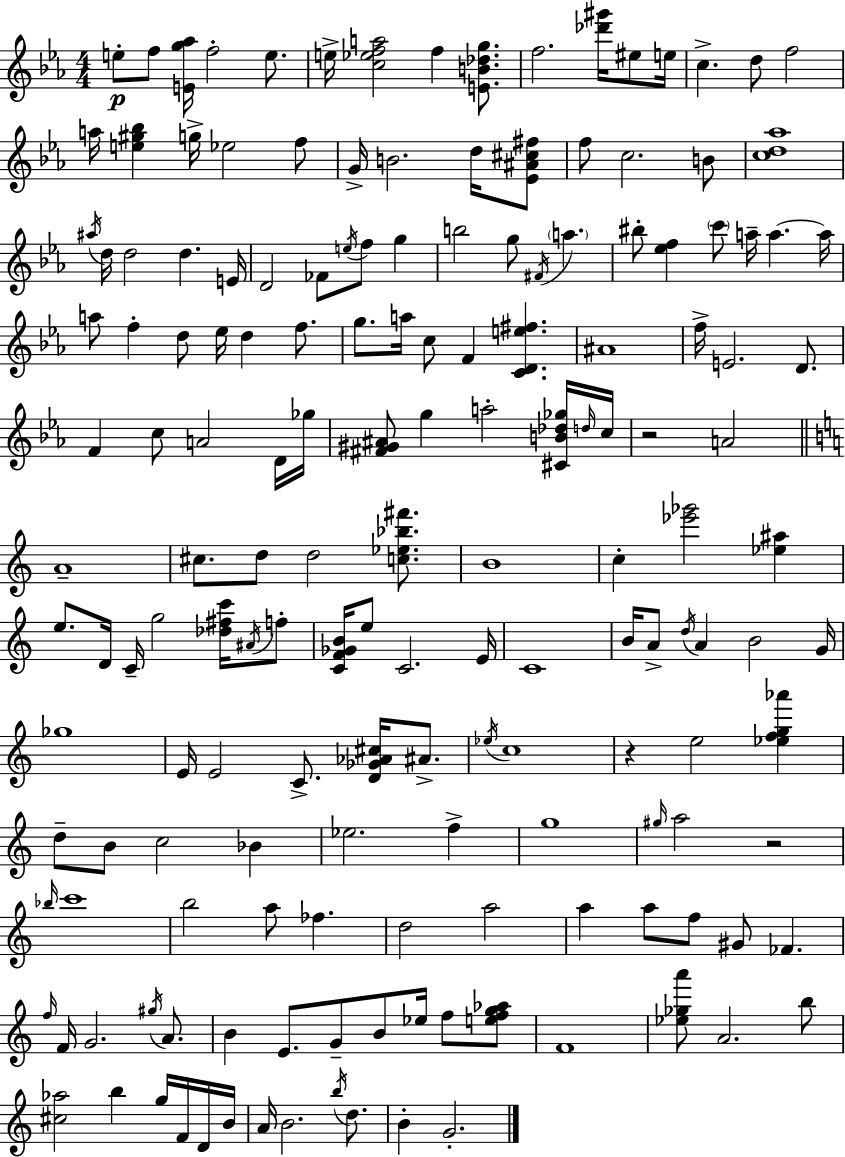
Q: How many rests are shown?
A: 3